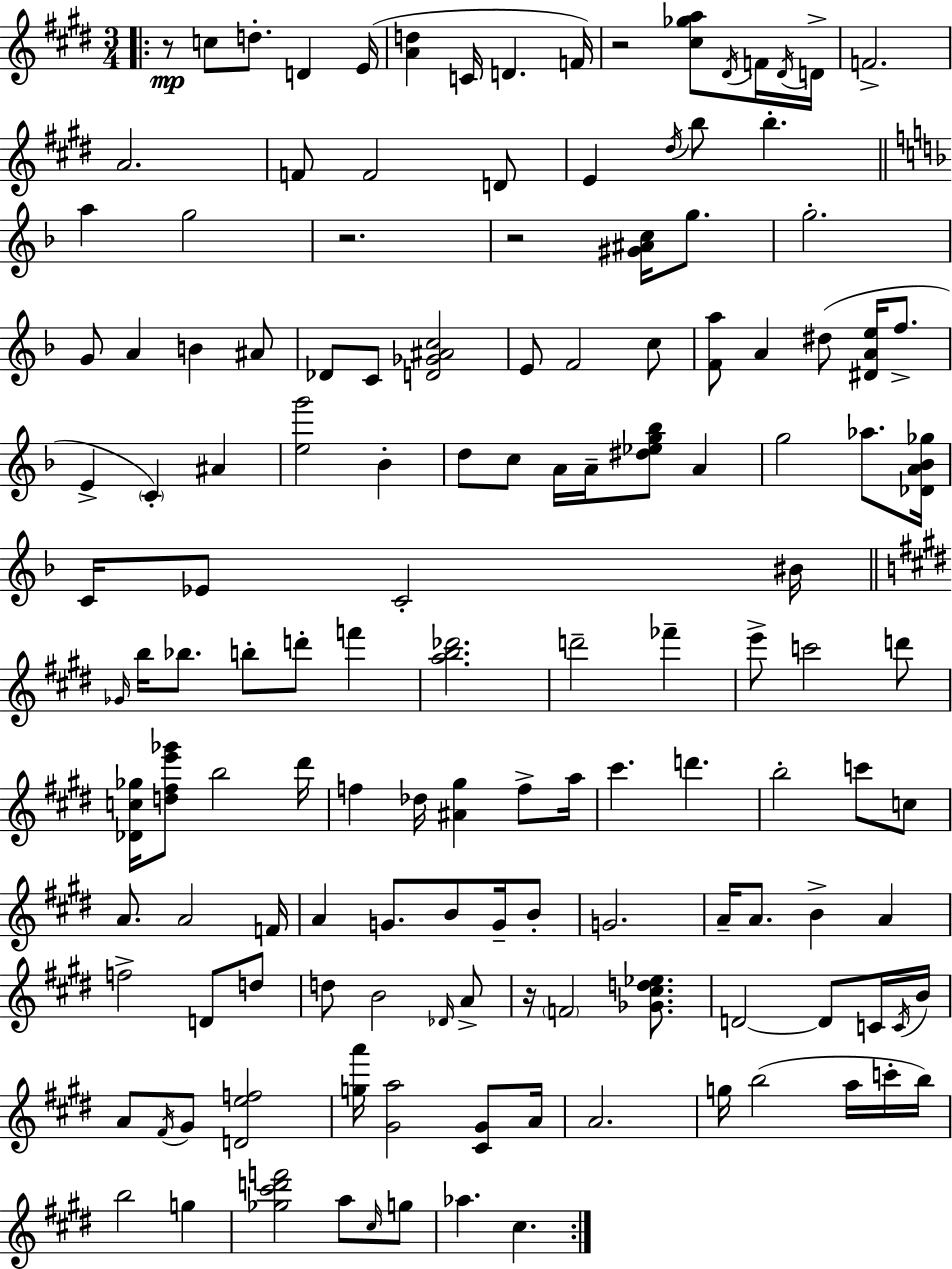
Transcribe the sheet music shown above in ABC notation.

X:1
T:
M:3/4
L:1/8
K:E
|: !mp!z =c .=d3/2 =D2 (E/2 | [A=d]2 =C/2 =D3 =F/2) | z4 [c_ga] {/D/2} =F/2 {/D/2} !accent!=D/2 | !accent!=F6 |
A6 | =F =F4 =D | E2 {/d/2} b .b3 ||
K:F
a2 g4 | z6 | z4 [^G^Ac]/2 =g3/2 | .g6 |
G A2 =B2 ^A | _D C [=D_G^Ac]4 | E F4 c | [Fa] A2 (^d [^DAe]/2 !accent!f3/2 |
!accent!E2 .C2) ^A2 | [eg']4 .B2 | d c A/2 !tenuto!A/2 [^d_egb] A2 | g4 _a3/2 [_D=AB_g]/2 |
C/2 _E .C4 ^B/2 ||
K:E
{_G/2} b/2 _b3/2 .=b .=d' =f'2 | [ab_d']6 | !tenuto!=d'4 !tenuto!_f'2 | !accent!e' =c'4 =d' |
[_D=c_g]/2 [=dfe'_g'] b4 ^d'/2 | =f2 _d/2 [^Ag]2 !accent!=f =a/2 | c'3 =d'3 | .b4 =c' =c |
A3/2 A4 =F/2 | A2 =G3/2 B !tenuto!=G/2 .B | =G6 | !tenuto!A/2 A3/2 !accent!B2 A2 |
!accent!=f4 =D =d | =d B4 {_D/2} !accent!A | z/2 =F4 [_Gc=d_e]3/2 | =D4- =D =C/2 {/=C/2} B/2 |
A {/F/2} G [=De=f]4 | [=ga']/2 [^Ga]4 [C^G] A/2 | A6 | =g/2 (b4 a/2 .=c'/2 b/2) |
b4 =g2 | [_gc'=d'=f']4 a {c/2} =g | _a3 c3 :|